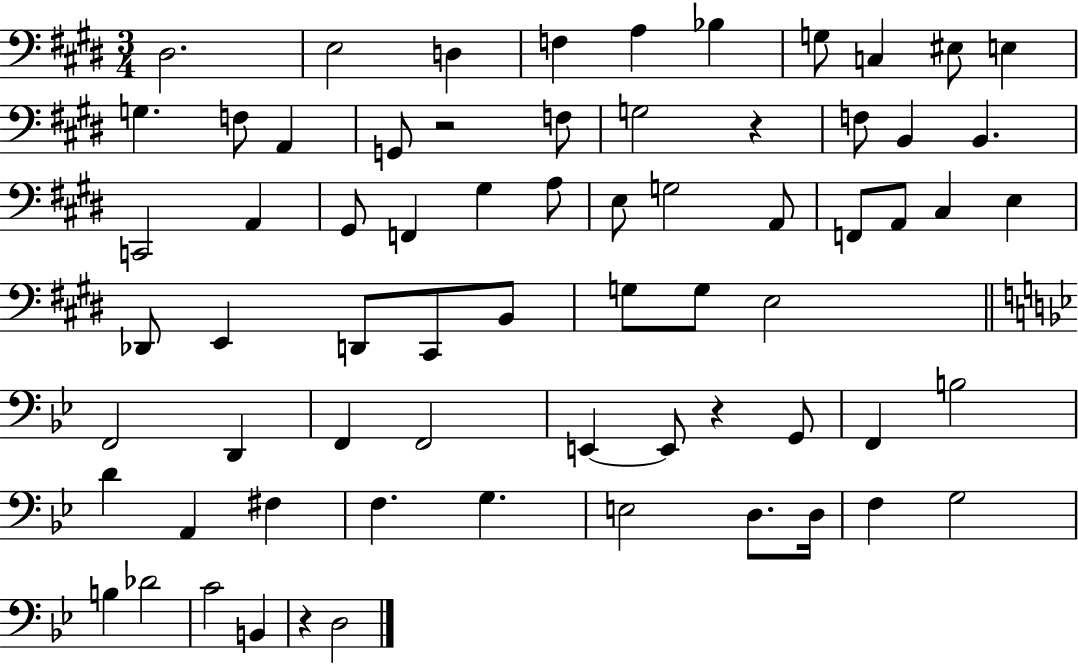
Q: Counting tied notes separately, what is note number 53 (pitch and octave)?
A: F3